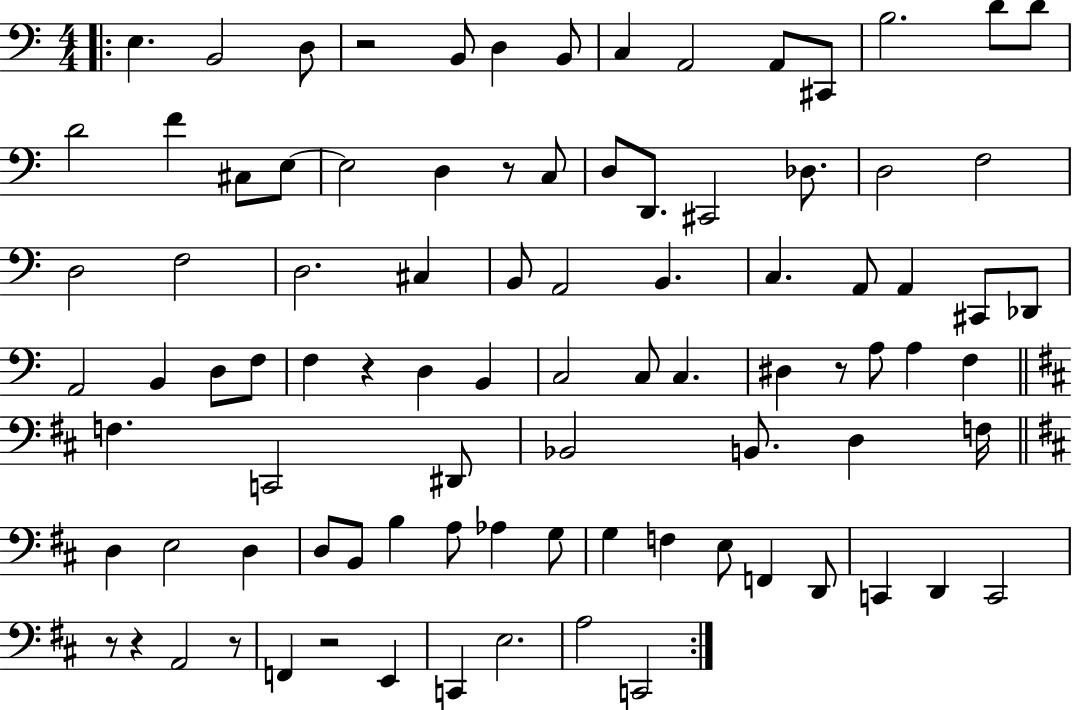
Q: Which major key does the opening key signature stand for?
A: C major